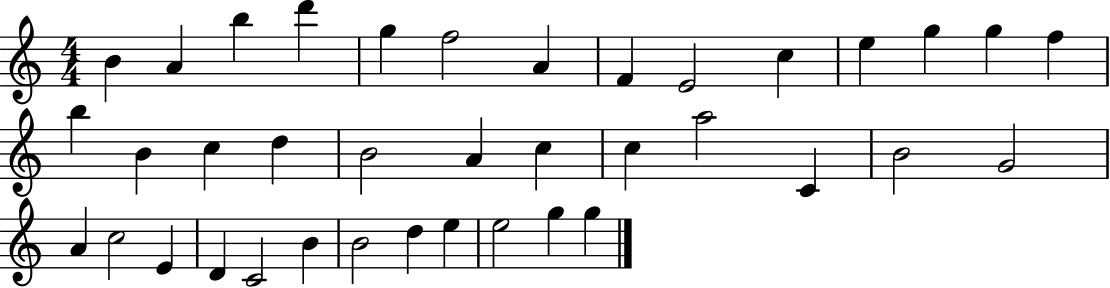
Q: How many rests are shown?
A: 0